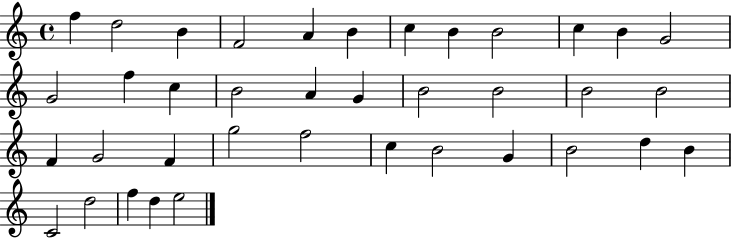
{
  \clef treble
  \time 4/4
  \defaultTimeSignature
  \key c \major
  f''4 d''2 b'4 | f'2 a'4 b'4 | c''4 b'4 b'2 | c''4 b'4 g'2 | \break g'2 f''4 c''4 | b'2 a'4 g'4 | b'2 b'2 | b'2 b'2 | \break f'4 g'2 f'4 | g''2 f''2 | c''4 b'2 g'4 | b'2 d''4 b'4 | \break c'2 d''2 | f''4 d''4 e''2 | \bar "|."
}